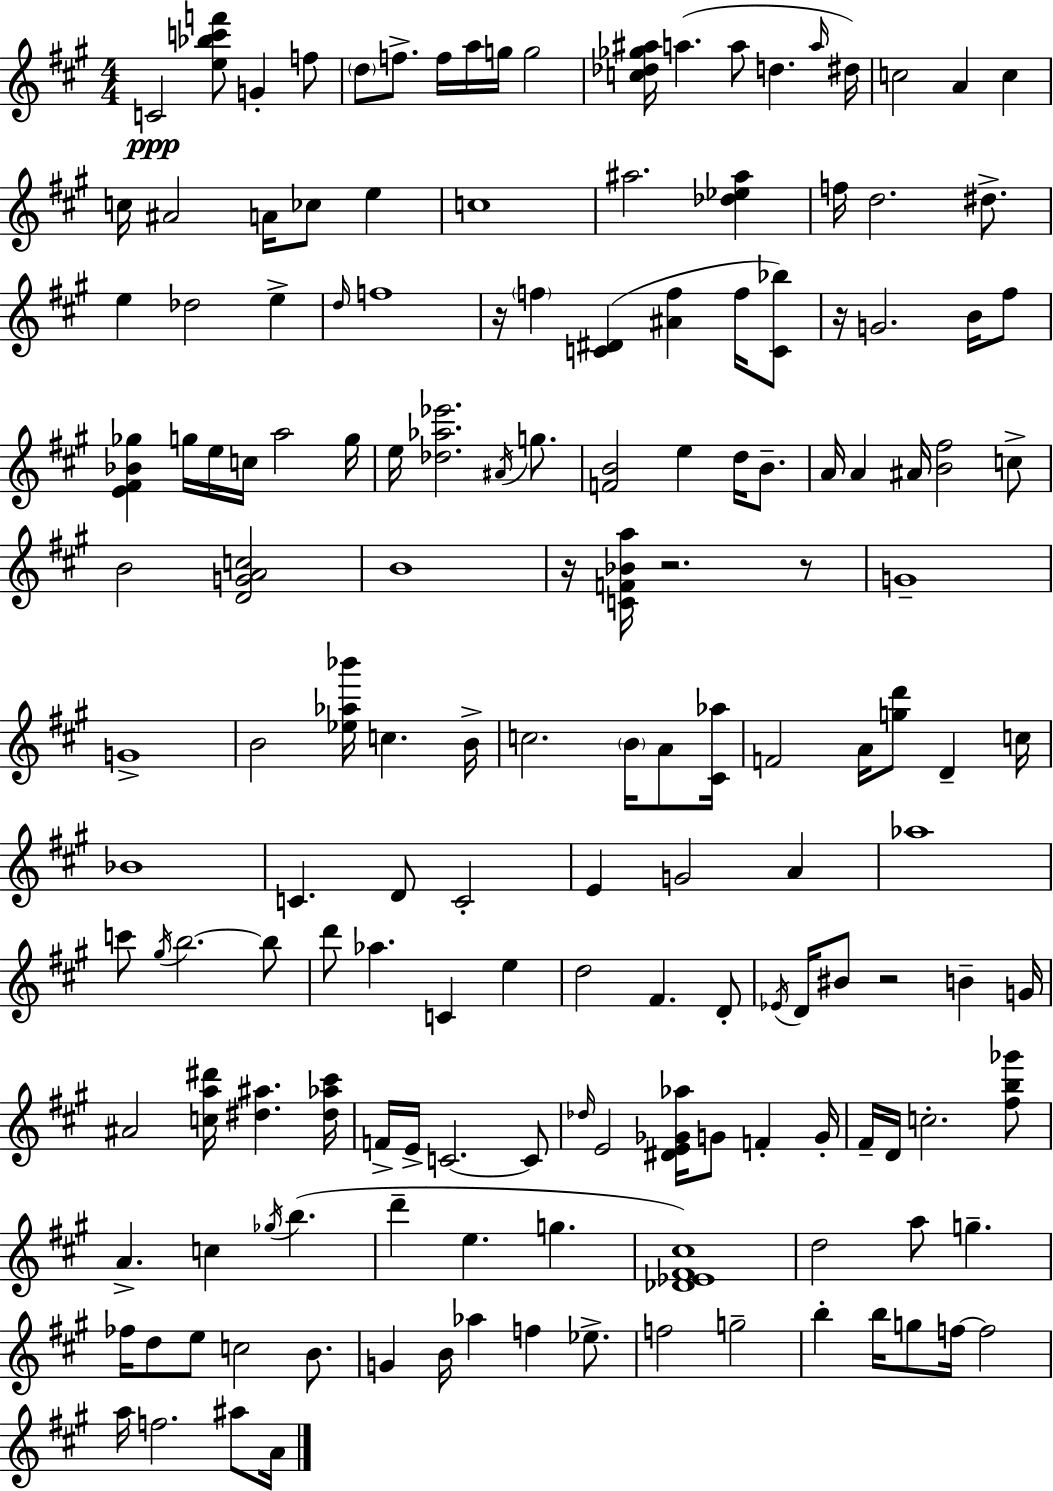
C4/h [E5,Bb5,C6,F6]/e G4/q F5/e D5/e F5/e. F5/s A5/s G5/s G5/h [C5,Db5,Gb5,A#5]/s A5/q. A5/e D5/q. {A5/s} D#5/s C5/h A4/q C5/q C5/s A#4/h A4/s Cb5/e E5/q C5/w A#5/h. [Db5,Eb5,A#5]/q F5/s D5/h. D#5/e. E5/q Db5/h E5/q {D5/s} F5/w R/s F5/q [C4,D#4]/q [A#4,F5]/q F5/s [C4,Bb5]/e R/s G4/h. B4/s F#5/e [E4,F#4,Bb4,Gb5]/q G5/s E5/s C5/s A5/h G5/s E5/s [Db5,Ab5,Eb6]/h. {A#4/s} G5/e. [F4,B4]/h E5/q D5/s B4/e. A4/s A4/q A#4/s [B4,F#5]/h C5/e B4/h [D4,G4,A4,C5]/h B4/w R/s [C4,F4,Bb4,A5]/s R/h. R/e G4/w G4/w B4/h [Eb5,Ab5,Bb6]/s C5/q. B4/s C5/h. B4/s A4/e [C#4,Ab5]/s F4/h A4/s [G5,D6]/e D4/q C5/s Bb4/w C4/q. D4/e C4/h E4/q G4/h A4/q Ab5/w C6/e {G#5/s} B5/h. B5/e D6/e Ab5/q. C4/q E5/q D5/h F#4/q. D4/e {Eb4/s} D4/s B#4/e R/h B4/q G4/s A#4/h [C5,A5,D#6]/s [D#5,A#5]/q. [D#5,Ab5,C#6]/s F4/s E4/s C4/h. C4/e {Db5/s} E4/h [D#4,E4,Gb4,Ab5]/s G4/e F4/q G4/s F#4/s D4/s C5/h. [F#5,B5,Gb6]/e A4/q. C5/q {Gb5/s} B5/q. D6/q E5/q. G5/q. [Db4,Eb4,F#4,C#5]/w D5/h A5/e G5/q. Fb5/s D5/e E5/e C5/h B4/e. G4/q B4/s Ab5/q F5/q Eb5/e. F5/h G5/h B5/q B5/s G5/e F5/s F5/h A5/s F5/h. A#5/e A4/s